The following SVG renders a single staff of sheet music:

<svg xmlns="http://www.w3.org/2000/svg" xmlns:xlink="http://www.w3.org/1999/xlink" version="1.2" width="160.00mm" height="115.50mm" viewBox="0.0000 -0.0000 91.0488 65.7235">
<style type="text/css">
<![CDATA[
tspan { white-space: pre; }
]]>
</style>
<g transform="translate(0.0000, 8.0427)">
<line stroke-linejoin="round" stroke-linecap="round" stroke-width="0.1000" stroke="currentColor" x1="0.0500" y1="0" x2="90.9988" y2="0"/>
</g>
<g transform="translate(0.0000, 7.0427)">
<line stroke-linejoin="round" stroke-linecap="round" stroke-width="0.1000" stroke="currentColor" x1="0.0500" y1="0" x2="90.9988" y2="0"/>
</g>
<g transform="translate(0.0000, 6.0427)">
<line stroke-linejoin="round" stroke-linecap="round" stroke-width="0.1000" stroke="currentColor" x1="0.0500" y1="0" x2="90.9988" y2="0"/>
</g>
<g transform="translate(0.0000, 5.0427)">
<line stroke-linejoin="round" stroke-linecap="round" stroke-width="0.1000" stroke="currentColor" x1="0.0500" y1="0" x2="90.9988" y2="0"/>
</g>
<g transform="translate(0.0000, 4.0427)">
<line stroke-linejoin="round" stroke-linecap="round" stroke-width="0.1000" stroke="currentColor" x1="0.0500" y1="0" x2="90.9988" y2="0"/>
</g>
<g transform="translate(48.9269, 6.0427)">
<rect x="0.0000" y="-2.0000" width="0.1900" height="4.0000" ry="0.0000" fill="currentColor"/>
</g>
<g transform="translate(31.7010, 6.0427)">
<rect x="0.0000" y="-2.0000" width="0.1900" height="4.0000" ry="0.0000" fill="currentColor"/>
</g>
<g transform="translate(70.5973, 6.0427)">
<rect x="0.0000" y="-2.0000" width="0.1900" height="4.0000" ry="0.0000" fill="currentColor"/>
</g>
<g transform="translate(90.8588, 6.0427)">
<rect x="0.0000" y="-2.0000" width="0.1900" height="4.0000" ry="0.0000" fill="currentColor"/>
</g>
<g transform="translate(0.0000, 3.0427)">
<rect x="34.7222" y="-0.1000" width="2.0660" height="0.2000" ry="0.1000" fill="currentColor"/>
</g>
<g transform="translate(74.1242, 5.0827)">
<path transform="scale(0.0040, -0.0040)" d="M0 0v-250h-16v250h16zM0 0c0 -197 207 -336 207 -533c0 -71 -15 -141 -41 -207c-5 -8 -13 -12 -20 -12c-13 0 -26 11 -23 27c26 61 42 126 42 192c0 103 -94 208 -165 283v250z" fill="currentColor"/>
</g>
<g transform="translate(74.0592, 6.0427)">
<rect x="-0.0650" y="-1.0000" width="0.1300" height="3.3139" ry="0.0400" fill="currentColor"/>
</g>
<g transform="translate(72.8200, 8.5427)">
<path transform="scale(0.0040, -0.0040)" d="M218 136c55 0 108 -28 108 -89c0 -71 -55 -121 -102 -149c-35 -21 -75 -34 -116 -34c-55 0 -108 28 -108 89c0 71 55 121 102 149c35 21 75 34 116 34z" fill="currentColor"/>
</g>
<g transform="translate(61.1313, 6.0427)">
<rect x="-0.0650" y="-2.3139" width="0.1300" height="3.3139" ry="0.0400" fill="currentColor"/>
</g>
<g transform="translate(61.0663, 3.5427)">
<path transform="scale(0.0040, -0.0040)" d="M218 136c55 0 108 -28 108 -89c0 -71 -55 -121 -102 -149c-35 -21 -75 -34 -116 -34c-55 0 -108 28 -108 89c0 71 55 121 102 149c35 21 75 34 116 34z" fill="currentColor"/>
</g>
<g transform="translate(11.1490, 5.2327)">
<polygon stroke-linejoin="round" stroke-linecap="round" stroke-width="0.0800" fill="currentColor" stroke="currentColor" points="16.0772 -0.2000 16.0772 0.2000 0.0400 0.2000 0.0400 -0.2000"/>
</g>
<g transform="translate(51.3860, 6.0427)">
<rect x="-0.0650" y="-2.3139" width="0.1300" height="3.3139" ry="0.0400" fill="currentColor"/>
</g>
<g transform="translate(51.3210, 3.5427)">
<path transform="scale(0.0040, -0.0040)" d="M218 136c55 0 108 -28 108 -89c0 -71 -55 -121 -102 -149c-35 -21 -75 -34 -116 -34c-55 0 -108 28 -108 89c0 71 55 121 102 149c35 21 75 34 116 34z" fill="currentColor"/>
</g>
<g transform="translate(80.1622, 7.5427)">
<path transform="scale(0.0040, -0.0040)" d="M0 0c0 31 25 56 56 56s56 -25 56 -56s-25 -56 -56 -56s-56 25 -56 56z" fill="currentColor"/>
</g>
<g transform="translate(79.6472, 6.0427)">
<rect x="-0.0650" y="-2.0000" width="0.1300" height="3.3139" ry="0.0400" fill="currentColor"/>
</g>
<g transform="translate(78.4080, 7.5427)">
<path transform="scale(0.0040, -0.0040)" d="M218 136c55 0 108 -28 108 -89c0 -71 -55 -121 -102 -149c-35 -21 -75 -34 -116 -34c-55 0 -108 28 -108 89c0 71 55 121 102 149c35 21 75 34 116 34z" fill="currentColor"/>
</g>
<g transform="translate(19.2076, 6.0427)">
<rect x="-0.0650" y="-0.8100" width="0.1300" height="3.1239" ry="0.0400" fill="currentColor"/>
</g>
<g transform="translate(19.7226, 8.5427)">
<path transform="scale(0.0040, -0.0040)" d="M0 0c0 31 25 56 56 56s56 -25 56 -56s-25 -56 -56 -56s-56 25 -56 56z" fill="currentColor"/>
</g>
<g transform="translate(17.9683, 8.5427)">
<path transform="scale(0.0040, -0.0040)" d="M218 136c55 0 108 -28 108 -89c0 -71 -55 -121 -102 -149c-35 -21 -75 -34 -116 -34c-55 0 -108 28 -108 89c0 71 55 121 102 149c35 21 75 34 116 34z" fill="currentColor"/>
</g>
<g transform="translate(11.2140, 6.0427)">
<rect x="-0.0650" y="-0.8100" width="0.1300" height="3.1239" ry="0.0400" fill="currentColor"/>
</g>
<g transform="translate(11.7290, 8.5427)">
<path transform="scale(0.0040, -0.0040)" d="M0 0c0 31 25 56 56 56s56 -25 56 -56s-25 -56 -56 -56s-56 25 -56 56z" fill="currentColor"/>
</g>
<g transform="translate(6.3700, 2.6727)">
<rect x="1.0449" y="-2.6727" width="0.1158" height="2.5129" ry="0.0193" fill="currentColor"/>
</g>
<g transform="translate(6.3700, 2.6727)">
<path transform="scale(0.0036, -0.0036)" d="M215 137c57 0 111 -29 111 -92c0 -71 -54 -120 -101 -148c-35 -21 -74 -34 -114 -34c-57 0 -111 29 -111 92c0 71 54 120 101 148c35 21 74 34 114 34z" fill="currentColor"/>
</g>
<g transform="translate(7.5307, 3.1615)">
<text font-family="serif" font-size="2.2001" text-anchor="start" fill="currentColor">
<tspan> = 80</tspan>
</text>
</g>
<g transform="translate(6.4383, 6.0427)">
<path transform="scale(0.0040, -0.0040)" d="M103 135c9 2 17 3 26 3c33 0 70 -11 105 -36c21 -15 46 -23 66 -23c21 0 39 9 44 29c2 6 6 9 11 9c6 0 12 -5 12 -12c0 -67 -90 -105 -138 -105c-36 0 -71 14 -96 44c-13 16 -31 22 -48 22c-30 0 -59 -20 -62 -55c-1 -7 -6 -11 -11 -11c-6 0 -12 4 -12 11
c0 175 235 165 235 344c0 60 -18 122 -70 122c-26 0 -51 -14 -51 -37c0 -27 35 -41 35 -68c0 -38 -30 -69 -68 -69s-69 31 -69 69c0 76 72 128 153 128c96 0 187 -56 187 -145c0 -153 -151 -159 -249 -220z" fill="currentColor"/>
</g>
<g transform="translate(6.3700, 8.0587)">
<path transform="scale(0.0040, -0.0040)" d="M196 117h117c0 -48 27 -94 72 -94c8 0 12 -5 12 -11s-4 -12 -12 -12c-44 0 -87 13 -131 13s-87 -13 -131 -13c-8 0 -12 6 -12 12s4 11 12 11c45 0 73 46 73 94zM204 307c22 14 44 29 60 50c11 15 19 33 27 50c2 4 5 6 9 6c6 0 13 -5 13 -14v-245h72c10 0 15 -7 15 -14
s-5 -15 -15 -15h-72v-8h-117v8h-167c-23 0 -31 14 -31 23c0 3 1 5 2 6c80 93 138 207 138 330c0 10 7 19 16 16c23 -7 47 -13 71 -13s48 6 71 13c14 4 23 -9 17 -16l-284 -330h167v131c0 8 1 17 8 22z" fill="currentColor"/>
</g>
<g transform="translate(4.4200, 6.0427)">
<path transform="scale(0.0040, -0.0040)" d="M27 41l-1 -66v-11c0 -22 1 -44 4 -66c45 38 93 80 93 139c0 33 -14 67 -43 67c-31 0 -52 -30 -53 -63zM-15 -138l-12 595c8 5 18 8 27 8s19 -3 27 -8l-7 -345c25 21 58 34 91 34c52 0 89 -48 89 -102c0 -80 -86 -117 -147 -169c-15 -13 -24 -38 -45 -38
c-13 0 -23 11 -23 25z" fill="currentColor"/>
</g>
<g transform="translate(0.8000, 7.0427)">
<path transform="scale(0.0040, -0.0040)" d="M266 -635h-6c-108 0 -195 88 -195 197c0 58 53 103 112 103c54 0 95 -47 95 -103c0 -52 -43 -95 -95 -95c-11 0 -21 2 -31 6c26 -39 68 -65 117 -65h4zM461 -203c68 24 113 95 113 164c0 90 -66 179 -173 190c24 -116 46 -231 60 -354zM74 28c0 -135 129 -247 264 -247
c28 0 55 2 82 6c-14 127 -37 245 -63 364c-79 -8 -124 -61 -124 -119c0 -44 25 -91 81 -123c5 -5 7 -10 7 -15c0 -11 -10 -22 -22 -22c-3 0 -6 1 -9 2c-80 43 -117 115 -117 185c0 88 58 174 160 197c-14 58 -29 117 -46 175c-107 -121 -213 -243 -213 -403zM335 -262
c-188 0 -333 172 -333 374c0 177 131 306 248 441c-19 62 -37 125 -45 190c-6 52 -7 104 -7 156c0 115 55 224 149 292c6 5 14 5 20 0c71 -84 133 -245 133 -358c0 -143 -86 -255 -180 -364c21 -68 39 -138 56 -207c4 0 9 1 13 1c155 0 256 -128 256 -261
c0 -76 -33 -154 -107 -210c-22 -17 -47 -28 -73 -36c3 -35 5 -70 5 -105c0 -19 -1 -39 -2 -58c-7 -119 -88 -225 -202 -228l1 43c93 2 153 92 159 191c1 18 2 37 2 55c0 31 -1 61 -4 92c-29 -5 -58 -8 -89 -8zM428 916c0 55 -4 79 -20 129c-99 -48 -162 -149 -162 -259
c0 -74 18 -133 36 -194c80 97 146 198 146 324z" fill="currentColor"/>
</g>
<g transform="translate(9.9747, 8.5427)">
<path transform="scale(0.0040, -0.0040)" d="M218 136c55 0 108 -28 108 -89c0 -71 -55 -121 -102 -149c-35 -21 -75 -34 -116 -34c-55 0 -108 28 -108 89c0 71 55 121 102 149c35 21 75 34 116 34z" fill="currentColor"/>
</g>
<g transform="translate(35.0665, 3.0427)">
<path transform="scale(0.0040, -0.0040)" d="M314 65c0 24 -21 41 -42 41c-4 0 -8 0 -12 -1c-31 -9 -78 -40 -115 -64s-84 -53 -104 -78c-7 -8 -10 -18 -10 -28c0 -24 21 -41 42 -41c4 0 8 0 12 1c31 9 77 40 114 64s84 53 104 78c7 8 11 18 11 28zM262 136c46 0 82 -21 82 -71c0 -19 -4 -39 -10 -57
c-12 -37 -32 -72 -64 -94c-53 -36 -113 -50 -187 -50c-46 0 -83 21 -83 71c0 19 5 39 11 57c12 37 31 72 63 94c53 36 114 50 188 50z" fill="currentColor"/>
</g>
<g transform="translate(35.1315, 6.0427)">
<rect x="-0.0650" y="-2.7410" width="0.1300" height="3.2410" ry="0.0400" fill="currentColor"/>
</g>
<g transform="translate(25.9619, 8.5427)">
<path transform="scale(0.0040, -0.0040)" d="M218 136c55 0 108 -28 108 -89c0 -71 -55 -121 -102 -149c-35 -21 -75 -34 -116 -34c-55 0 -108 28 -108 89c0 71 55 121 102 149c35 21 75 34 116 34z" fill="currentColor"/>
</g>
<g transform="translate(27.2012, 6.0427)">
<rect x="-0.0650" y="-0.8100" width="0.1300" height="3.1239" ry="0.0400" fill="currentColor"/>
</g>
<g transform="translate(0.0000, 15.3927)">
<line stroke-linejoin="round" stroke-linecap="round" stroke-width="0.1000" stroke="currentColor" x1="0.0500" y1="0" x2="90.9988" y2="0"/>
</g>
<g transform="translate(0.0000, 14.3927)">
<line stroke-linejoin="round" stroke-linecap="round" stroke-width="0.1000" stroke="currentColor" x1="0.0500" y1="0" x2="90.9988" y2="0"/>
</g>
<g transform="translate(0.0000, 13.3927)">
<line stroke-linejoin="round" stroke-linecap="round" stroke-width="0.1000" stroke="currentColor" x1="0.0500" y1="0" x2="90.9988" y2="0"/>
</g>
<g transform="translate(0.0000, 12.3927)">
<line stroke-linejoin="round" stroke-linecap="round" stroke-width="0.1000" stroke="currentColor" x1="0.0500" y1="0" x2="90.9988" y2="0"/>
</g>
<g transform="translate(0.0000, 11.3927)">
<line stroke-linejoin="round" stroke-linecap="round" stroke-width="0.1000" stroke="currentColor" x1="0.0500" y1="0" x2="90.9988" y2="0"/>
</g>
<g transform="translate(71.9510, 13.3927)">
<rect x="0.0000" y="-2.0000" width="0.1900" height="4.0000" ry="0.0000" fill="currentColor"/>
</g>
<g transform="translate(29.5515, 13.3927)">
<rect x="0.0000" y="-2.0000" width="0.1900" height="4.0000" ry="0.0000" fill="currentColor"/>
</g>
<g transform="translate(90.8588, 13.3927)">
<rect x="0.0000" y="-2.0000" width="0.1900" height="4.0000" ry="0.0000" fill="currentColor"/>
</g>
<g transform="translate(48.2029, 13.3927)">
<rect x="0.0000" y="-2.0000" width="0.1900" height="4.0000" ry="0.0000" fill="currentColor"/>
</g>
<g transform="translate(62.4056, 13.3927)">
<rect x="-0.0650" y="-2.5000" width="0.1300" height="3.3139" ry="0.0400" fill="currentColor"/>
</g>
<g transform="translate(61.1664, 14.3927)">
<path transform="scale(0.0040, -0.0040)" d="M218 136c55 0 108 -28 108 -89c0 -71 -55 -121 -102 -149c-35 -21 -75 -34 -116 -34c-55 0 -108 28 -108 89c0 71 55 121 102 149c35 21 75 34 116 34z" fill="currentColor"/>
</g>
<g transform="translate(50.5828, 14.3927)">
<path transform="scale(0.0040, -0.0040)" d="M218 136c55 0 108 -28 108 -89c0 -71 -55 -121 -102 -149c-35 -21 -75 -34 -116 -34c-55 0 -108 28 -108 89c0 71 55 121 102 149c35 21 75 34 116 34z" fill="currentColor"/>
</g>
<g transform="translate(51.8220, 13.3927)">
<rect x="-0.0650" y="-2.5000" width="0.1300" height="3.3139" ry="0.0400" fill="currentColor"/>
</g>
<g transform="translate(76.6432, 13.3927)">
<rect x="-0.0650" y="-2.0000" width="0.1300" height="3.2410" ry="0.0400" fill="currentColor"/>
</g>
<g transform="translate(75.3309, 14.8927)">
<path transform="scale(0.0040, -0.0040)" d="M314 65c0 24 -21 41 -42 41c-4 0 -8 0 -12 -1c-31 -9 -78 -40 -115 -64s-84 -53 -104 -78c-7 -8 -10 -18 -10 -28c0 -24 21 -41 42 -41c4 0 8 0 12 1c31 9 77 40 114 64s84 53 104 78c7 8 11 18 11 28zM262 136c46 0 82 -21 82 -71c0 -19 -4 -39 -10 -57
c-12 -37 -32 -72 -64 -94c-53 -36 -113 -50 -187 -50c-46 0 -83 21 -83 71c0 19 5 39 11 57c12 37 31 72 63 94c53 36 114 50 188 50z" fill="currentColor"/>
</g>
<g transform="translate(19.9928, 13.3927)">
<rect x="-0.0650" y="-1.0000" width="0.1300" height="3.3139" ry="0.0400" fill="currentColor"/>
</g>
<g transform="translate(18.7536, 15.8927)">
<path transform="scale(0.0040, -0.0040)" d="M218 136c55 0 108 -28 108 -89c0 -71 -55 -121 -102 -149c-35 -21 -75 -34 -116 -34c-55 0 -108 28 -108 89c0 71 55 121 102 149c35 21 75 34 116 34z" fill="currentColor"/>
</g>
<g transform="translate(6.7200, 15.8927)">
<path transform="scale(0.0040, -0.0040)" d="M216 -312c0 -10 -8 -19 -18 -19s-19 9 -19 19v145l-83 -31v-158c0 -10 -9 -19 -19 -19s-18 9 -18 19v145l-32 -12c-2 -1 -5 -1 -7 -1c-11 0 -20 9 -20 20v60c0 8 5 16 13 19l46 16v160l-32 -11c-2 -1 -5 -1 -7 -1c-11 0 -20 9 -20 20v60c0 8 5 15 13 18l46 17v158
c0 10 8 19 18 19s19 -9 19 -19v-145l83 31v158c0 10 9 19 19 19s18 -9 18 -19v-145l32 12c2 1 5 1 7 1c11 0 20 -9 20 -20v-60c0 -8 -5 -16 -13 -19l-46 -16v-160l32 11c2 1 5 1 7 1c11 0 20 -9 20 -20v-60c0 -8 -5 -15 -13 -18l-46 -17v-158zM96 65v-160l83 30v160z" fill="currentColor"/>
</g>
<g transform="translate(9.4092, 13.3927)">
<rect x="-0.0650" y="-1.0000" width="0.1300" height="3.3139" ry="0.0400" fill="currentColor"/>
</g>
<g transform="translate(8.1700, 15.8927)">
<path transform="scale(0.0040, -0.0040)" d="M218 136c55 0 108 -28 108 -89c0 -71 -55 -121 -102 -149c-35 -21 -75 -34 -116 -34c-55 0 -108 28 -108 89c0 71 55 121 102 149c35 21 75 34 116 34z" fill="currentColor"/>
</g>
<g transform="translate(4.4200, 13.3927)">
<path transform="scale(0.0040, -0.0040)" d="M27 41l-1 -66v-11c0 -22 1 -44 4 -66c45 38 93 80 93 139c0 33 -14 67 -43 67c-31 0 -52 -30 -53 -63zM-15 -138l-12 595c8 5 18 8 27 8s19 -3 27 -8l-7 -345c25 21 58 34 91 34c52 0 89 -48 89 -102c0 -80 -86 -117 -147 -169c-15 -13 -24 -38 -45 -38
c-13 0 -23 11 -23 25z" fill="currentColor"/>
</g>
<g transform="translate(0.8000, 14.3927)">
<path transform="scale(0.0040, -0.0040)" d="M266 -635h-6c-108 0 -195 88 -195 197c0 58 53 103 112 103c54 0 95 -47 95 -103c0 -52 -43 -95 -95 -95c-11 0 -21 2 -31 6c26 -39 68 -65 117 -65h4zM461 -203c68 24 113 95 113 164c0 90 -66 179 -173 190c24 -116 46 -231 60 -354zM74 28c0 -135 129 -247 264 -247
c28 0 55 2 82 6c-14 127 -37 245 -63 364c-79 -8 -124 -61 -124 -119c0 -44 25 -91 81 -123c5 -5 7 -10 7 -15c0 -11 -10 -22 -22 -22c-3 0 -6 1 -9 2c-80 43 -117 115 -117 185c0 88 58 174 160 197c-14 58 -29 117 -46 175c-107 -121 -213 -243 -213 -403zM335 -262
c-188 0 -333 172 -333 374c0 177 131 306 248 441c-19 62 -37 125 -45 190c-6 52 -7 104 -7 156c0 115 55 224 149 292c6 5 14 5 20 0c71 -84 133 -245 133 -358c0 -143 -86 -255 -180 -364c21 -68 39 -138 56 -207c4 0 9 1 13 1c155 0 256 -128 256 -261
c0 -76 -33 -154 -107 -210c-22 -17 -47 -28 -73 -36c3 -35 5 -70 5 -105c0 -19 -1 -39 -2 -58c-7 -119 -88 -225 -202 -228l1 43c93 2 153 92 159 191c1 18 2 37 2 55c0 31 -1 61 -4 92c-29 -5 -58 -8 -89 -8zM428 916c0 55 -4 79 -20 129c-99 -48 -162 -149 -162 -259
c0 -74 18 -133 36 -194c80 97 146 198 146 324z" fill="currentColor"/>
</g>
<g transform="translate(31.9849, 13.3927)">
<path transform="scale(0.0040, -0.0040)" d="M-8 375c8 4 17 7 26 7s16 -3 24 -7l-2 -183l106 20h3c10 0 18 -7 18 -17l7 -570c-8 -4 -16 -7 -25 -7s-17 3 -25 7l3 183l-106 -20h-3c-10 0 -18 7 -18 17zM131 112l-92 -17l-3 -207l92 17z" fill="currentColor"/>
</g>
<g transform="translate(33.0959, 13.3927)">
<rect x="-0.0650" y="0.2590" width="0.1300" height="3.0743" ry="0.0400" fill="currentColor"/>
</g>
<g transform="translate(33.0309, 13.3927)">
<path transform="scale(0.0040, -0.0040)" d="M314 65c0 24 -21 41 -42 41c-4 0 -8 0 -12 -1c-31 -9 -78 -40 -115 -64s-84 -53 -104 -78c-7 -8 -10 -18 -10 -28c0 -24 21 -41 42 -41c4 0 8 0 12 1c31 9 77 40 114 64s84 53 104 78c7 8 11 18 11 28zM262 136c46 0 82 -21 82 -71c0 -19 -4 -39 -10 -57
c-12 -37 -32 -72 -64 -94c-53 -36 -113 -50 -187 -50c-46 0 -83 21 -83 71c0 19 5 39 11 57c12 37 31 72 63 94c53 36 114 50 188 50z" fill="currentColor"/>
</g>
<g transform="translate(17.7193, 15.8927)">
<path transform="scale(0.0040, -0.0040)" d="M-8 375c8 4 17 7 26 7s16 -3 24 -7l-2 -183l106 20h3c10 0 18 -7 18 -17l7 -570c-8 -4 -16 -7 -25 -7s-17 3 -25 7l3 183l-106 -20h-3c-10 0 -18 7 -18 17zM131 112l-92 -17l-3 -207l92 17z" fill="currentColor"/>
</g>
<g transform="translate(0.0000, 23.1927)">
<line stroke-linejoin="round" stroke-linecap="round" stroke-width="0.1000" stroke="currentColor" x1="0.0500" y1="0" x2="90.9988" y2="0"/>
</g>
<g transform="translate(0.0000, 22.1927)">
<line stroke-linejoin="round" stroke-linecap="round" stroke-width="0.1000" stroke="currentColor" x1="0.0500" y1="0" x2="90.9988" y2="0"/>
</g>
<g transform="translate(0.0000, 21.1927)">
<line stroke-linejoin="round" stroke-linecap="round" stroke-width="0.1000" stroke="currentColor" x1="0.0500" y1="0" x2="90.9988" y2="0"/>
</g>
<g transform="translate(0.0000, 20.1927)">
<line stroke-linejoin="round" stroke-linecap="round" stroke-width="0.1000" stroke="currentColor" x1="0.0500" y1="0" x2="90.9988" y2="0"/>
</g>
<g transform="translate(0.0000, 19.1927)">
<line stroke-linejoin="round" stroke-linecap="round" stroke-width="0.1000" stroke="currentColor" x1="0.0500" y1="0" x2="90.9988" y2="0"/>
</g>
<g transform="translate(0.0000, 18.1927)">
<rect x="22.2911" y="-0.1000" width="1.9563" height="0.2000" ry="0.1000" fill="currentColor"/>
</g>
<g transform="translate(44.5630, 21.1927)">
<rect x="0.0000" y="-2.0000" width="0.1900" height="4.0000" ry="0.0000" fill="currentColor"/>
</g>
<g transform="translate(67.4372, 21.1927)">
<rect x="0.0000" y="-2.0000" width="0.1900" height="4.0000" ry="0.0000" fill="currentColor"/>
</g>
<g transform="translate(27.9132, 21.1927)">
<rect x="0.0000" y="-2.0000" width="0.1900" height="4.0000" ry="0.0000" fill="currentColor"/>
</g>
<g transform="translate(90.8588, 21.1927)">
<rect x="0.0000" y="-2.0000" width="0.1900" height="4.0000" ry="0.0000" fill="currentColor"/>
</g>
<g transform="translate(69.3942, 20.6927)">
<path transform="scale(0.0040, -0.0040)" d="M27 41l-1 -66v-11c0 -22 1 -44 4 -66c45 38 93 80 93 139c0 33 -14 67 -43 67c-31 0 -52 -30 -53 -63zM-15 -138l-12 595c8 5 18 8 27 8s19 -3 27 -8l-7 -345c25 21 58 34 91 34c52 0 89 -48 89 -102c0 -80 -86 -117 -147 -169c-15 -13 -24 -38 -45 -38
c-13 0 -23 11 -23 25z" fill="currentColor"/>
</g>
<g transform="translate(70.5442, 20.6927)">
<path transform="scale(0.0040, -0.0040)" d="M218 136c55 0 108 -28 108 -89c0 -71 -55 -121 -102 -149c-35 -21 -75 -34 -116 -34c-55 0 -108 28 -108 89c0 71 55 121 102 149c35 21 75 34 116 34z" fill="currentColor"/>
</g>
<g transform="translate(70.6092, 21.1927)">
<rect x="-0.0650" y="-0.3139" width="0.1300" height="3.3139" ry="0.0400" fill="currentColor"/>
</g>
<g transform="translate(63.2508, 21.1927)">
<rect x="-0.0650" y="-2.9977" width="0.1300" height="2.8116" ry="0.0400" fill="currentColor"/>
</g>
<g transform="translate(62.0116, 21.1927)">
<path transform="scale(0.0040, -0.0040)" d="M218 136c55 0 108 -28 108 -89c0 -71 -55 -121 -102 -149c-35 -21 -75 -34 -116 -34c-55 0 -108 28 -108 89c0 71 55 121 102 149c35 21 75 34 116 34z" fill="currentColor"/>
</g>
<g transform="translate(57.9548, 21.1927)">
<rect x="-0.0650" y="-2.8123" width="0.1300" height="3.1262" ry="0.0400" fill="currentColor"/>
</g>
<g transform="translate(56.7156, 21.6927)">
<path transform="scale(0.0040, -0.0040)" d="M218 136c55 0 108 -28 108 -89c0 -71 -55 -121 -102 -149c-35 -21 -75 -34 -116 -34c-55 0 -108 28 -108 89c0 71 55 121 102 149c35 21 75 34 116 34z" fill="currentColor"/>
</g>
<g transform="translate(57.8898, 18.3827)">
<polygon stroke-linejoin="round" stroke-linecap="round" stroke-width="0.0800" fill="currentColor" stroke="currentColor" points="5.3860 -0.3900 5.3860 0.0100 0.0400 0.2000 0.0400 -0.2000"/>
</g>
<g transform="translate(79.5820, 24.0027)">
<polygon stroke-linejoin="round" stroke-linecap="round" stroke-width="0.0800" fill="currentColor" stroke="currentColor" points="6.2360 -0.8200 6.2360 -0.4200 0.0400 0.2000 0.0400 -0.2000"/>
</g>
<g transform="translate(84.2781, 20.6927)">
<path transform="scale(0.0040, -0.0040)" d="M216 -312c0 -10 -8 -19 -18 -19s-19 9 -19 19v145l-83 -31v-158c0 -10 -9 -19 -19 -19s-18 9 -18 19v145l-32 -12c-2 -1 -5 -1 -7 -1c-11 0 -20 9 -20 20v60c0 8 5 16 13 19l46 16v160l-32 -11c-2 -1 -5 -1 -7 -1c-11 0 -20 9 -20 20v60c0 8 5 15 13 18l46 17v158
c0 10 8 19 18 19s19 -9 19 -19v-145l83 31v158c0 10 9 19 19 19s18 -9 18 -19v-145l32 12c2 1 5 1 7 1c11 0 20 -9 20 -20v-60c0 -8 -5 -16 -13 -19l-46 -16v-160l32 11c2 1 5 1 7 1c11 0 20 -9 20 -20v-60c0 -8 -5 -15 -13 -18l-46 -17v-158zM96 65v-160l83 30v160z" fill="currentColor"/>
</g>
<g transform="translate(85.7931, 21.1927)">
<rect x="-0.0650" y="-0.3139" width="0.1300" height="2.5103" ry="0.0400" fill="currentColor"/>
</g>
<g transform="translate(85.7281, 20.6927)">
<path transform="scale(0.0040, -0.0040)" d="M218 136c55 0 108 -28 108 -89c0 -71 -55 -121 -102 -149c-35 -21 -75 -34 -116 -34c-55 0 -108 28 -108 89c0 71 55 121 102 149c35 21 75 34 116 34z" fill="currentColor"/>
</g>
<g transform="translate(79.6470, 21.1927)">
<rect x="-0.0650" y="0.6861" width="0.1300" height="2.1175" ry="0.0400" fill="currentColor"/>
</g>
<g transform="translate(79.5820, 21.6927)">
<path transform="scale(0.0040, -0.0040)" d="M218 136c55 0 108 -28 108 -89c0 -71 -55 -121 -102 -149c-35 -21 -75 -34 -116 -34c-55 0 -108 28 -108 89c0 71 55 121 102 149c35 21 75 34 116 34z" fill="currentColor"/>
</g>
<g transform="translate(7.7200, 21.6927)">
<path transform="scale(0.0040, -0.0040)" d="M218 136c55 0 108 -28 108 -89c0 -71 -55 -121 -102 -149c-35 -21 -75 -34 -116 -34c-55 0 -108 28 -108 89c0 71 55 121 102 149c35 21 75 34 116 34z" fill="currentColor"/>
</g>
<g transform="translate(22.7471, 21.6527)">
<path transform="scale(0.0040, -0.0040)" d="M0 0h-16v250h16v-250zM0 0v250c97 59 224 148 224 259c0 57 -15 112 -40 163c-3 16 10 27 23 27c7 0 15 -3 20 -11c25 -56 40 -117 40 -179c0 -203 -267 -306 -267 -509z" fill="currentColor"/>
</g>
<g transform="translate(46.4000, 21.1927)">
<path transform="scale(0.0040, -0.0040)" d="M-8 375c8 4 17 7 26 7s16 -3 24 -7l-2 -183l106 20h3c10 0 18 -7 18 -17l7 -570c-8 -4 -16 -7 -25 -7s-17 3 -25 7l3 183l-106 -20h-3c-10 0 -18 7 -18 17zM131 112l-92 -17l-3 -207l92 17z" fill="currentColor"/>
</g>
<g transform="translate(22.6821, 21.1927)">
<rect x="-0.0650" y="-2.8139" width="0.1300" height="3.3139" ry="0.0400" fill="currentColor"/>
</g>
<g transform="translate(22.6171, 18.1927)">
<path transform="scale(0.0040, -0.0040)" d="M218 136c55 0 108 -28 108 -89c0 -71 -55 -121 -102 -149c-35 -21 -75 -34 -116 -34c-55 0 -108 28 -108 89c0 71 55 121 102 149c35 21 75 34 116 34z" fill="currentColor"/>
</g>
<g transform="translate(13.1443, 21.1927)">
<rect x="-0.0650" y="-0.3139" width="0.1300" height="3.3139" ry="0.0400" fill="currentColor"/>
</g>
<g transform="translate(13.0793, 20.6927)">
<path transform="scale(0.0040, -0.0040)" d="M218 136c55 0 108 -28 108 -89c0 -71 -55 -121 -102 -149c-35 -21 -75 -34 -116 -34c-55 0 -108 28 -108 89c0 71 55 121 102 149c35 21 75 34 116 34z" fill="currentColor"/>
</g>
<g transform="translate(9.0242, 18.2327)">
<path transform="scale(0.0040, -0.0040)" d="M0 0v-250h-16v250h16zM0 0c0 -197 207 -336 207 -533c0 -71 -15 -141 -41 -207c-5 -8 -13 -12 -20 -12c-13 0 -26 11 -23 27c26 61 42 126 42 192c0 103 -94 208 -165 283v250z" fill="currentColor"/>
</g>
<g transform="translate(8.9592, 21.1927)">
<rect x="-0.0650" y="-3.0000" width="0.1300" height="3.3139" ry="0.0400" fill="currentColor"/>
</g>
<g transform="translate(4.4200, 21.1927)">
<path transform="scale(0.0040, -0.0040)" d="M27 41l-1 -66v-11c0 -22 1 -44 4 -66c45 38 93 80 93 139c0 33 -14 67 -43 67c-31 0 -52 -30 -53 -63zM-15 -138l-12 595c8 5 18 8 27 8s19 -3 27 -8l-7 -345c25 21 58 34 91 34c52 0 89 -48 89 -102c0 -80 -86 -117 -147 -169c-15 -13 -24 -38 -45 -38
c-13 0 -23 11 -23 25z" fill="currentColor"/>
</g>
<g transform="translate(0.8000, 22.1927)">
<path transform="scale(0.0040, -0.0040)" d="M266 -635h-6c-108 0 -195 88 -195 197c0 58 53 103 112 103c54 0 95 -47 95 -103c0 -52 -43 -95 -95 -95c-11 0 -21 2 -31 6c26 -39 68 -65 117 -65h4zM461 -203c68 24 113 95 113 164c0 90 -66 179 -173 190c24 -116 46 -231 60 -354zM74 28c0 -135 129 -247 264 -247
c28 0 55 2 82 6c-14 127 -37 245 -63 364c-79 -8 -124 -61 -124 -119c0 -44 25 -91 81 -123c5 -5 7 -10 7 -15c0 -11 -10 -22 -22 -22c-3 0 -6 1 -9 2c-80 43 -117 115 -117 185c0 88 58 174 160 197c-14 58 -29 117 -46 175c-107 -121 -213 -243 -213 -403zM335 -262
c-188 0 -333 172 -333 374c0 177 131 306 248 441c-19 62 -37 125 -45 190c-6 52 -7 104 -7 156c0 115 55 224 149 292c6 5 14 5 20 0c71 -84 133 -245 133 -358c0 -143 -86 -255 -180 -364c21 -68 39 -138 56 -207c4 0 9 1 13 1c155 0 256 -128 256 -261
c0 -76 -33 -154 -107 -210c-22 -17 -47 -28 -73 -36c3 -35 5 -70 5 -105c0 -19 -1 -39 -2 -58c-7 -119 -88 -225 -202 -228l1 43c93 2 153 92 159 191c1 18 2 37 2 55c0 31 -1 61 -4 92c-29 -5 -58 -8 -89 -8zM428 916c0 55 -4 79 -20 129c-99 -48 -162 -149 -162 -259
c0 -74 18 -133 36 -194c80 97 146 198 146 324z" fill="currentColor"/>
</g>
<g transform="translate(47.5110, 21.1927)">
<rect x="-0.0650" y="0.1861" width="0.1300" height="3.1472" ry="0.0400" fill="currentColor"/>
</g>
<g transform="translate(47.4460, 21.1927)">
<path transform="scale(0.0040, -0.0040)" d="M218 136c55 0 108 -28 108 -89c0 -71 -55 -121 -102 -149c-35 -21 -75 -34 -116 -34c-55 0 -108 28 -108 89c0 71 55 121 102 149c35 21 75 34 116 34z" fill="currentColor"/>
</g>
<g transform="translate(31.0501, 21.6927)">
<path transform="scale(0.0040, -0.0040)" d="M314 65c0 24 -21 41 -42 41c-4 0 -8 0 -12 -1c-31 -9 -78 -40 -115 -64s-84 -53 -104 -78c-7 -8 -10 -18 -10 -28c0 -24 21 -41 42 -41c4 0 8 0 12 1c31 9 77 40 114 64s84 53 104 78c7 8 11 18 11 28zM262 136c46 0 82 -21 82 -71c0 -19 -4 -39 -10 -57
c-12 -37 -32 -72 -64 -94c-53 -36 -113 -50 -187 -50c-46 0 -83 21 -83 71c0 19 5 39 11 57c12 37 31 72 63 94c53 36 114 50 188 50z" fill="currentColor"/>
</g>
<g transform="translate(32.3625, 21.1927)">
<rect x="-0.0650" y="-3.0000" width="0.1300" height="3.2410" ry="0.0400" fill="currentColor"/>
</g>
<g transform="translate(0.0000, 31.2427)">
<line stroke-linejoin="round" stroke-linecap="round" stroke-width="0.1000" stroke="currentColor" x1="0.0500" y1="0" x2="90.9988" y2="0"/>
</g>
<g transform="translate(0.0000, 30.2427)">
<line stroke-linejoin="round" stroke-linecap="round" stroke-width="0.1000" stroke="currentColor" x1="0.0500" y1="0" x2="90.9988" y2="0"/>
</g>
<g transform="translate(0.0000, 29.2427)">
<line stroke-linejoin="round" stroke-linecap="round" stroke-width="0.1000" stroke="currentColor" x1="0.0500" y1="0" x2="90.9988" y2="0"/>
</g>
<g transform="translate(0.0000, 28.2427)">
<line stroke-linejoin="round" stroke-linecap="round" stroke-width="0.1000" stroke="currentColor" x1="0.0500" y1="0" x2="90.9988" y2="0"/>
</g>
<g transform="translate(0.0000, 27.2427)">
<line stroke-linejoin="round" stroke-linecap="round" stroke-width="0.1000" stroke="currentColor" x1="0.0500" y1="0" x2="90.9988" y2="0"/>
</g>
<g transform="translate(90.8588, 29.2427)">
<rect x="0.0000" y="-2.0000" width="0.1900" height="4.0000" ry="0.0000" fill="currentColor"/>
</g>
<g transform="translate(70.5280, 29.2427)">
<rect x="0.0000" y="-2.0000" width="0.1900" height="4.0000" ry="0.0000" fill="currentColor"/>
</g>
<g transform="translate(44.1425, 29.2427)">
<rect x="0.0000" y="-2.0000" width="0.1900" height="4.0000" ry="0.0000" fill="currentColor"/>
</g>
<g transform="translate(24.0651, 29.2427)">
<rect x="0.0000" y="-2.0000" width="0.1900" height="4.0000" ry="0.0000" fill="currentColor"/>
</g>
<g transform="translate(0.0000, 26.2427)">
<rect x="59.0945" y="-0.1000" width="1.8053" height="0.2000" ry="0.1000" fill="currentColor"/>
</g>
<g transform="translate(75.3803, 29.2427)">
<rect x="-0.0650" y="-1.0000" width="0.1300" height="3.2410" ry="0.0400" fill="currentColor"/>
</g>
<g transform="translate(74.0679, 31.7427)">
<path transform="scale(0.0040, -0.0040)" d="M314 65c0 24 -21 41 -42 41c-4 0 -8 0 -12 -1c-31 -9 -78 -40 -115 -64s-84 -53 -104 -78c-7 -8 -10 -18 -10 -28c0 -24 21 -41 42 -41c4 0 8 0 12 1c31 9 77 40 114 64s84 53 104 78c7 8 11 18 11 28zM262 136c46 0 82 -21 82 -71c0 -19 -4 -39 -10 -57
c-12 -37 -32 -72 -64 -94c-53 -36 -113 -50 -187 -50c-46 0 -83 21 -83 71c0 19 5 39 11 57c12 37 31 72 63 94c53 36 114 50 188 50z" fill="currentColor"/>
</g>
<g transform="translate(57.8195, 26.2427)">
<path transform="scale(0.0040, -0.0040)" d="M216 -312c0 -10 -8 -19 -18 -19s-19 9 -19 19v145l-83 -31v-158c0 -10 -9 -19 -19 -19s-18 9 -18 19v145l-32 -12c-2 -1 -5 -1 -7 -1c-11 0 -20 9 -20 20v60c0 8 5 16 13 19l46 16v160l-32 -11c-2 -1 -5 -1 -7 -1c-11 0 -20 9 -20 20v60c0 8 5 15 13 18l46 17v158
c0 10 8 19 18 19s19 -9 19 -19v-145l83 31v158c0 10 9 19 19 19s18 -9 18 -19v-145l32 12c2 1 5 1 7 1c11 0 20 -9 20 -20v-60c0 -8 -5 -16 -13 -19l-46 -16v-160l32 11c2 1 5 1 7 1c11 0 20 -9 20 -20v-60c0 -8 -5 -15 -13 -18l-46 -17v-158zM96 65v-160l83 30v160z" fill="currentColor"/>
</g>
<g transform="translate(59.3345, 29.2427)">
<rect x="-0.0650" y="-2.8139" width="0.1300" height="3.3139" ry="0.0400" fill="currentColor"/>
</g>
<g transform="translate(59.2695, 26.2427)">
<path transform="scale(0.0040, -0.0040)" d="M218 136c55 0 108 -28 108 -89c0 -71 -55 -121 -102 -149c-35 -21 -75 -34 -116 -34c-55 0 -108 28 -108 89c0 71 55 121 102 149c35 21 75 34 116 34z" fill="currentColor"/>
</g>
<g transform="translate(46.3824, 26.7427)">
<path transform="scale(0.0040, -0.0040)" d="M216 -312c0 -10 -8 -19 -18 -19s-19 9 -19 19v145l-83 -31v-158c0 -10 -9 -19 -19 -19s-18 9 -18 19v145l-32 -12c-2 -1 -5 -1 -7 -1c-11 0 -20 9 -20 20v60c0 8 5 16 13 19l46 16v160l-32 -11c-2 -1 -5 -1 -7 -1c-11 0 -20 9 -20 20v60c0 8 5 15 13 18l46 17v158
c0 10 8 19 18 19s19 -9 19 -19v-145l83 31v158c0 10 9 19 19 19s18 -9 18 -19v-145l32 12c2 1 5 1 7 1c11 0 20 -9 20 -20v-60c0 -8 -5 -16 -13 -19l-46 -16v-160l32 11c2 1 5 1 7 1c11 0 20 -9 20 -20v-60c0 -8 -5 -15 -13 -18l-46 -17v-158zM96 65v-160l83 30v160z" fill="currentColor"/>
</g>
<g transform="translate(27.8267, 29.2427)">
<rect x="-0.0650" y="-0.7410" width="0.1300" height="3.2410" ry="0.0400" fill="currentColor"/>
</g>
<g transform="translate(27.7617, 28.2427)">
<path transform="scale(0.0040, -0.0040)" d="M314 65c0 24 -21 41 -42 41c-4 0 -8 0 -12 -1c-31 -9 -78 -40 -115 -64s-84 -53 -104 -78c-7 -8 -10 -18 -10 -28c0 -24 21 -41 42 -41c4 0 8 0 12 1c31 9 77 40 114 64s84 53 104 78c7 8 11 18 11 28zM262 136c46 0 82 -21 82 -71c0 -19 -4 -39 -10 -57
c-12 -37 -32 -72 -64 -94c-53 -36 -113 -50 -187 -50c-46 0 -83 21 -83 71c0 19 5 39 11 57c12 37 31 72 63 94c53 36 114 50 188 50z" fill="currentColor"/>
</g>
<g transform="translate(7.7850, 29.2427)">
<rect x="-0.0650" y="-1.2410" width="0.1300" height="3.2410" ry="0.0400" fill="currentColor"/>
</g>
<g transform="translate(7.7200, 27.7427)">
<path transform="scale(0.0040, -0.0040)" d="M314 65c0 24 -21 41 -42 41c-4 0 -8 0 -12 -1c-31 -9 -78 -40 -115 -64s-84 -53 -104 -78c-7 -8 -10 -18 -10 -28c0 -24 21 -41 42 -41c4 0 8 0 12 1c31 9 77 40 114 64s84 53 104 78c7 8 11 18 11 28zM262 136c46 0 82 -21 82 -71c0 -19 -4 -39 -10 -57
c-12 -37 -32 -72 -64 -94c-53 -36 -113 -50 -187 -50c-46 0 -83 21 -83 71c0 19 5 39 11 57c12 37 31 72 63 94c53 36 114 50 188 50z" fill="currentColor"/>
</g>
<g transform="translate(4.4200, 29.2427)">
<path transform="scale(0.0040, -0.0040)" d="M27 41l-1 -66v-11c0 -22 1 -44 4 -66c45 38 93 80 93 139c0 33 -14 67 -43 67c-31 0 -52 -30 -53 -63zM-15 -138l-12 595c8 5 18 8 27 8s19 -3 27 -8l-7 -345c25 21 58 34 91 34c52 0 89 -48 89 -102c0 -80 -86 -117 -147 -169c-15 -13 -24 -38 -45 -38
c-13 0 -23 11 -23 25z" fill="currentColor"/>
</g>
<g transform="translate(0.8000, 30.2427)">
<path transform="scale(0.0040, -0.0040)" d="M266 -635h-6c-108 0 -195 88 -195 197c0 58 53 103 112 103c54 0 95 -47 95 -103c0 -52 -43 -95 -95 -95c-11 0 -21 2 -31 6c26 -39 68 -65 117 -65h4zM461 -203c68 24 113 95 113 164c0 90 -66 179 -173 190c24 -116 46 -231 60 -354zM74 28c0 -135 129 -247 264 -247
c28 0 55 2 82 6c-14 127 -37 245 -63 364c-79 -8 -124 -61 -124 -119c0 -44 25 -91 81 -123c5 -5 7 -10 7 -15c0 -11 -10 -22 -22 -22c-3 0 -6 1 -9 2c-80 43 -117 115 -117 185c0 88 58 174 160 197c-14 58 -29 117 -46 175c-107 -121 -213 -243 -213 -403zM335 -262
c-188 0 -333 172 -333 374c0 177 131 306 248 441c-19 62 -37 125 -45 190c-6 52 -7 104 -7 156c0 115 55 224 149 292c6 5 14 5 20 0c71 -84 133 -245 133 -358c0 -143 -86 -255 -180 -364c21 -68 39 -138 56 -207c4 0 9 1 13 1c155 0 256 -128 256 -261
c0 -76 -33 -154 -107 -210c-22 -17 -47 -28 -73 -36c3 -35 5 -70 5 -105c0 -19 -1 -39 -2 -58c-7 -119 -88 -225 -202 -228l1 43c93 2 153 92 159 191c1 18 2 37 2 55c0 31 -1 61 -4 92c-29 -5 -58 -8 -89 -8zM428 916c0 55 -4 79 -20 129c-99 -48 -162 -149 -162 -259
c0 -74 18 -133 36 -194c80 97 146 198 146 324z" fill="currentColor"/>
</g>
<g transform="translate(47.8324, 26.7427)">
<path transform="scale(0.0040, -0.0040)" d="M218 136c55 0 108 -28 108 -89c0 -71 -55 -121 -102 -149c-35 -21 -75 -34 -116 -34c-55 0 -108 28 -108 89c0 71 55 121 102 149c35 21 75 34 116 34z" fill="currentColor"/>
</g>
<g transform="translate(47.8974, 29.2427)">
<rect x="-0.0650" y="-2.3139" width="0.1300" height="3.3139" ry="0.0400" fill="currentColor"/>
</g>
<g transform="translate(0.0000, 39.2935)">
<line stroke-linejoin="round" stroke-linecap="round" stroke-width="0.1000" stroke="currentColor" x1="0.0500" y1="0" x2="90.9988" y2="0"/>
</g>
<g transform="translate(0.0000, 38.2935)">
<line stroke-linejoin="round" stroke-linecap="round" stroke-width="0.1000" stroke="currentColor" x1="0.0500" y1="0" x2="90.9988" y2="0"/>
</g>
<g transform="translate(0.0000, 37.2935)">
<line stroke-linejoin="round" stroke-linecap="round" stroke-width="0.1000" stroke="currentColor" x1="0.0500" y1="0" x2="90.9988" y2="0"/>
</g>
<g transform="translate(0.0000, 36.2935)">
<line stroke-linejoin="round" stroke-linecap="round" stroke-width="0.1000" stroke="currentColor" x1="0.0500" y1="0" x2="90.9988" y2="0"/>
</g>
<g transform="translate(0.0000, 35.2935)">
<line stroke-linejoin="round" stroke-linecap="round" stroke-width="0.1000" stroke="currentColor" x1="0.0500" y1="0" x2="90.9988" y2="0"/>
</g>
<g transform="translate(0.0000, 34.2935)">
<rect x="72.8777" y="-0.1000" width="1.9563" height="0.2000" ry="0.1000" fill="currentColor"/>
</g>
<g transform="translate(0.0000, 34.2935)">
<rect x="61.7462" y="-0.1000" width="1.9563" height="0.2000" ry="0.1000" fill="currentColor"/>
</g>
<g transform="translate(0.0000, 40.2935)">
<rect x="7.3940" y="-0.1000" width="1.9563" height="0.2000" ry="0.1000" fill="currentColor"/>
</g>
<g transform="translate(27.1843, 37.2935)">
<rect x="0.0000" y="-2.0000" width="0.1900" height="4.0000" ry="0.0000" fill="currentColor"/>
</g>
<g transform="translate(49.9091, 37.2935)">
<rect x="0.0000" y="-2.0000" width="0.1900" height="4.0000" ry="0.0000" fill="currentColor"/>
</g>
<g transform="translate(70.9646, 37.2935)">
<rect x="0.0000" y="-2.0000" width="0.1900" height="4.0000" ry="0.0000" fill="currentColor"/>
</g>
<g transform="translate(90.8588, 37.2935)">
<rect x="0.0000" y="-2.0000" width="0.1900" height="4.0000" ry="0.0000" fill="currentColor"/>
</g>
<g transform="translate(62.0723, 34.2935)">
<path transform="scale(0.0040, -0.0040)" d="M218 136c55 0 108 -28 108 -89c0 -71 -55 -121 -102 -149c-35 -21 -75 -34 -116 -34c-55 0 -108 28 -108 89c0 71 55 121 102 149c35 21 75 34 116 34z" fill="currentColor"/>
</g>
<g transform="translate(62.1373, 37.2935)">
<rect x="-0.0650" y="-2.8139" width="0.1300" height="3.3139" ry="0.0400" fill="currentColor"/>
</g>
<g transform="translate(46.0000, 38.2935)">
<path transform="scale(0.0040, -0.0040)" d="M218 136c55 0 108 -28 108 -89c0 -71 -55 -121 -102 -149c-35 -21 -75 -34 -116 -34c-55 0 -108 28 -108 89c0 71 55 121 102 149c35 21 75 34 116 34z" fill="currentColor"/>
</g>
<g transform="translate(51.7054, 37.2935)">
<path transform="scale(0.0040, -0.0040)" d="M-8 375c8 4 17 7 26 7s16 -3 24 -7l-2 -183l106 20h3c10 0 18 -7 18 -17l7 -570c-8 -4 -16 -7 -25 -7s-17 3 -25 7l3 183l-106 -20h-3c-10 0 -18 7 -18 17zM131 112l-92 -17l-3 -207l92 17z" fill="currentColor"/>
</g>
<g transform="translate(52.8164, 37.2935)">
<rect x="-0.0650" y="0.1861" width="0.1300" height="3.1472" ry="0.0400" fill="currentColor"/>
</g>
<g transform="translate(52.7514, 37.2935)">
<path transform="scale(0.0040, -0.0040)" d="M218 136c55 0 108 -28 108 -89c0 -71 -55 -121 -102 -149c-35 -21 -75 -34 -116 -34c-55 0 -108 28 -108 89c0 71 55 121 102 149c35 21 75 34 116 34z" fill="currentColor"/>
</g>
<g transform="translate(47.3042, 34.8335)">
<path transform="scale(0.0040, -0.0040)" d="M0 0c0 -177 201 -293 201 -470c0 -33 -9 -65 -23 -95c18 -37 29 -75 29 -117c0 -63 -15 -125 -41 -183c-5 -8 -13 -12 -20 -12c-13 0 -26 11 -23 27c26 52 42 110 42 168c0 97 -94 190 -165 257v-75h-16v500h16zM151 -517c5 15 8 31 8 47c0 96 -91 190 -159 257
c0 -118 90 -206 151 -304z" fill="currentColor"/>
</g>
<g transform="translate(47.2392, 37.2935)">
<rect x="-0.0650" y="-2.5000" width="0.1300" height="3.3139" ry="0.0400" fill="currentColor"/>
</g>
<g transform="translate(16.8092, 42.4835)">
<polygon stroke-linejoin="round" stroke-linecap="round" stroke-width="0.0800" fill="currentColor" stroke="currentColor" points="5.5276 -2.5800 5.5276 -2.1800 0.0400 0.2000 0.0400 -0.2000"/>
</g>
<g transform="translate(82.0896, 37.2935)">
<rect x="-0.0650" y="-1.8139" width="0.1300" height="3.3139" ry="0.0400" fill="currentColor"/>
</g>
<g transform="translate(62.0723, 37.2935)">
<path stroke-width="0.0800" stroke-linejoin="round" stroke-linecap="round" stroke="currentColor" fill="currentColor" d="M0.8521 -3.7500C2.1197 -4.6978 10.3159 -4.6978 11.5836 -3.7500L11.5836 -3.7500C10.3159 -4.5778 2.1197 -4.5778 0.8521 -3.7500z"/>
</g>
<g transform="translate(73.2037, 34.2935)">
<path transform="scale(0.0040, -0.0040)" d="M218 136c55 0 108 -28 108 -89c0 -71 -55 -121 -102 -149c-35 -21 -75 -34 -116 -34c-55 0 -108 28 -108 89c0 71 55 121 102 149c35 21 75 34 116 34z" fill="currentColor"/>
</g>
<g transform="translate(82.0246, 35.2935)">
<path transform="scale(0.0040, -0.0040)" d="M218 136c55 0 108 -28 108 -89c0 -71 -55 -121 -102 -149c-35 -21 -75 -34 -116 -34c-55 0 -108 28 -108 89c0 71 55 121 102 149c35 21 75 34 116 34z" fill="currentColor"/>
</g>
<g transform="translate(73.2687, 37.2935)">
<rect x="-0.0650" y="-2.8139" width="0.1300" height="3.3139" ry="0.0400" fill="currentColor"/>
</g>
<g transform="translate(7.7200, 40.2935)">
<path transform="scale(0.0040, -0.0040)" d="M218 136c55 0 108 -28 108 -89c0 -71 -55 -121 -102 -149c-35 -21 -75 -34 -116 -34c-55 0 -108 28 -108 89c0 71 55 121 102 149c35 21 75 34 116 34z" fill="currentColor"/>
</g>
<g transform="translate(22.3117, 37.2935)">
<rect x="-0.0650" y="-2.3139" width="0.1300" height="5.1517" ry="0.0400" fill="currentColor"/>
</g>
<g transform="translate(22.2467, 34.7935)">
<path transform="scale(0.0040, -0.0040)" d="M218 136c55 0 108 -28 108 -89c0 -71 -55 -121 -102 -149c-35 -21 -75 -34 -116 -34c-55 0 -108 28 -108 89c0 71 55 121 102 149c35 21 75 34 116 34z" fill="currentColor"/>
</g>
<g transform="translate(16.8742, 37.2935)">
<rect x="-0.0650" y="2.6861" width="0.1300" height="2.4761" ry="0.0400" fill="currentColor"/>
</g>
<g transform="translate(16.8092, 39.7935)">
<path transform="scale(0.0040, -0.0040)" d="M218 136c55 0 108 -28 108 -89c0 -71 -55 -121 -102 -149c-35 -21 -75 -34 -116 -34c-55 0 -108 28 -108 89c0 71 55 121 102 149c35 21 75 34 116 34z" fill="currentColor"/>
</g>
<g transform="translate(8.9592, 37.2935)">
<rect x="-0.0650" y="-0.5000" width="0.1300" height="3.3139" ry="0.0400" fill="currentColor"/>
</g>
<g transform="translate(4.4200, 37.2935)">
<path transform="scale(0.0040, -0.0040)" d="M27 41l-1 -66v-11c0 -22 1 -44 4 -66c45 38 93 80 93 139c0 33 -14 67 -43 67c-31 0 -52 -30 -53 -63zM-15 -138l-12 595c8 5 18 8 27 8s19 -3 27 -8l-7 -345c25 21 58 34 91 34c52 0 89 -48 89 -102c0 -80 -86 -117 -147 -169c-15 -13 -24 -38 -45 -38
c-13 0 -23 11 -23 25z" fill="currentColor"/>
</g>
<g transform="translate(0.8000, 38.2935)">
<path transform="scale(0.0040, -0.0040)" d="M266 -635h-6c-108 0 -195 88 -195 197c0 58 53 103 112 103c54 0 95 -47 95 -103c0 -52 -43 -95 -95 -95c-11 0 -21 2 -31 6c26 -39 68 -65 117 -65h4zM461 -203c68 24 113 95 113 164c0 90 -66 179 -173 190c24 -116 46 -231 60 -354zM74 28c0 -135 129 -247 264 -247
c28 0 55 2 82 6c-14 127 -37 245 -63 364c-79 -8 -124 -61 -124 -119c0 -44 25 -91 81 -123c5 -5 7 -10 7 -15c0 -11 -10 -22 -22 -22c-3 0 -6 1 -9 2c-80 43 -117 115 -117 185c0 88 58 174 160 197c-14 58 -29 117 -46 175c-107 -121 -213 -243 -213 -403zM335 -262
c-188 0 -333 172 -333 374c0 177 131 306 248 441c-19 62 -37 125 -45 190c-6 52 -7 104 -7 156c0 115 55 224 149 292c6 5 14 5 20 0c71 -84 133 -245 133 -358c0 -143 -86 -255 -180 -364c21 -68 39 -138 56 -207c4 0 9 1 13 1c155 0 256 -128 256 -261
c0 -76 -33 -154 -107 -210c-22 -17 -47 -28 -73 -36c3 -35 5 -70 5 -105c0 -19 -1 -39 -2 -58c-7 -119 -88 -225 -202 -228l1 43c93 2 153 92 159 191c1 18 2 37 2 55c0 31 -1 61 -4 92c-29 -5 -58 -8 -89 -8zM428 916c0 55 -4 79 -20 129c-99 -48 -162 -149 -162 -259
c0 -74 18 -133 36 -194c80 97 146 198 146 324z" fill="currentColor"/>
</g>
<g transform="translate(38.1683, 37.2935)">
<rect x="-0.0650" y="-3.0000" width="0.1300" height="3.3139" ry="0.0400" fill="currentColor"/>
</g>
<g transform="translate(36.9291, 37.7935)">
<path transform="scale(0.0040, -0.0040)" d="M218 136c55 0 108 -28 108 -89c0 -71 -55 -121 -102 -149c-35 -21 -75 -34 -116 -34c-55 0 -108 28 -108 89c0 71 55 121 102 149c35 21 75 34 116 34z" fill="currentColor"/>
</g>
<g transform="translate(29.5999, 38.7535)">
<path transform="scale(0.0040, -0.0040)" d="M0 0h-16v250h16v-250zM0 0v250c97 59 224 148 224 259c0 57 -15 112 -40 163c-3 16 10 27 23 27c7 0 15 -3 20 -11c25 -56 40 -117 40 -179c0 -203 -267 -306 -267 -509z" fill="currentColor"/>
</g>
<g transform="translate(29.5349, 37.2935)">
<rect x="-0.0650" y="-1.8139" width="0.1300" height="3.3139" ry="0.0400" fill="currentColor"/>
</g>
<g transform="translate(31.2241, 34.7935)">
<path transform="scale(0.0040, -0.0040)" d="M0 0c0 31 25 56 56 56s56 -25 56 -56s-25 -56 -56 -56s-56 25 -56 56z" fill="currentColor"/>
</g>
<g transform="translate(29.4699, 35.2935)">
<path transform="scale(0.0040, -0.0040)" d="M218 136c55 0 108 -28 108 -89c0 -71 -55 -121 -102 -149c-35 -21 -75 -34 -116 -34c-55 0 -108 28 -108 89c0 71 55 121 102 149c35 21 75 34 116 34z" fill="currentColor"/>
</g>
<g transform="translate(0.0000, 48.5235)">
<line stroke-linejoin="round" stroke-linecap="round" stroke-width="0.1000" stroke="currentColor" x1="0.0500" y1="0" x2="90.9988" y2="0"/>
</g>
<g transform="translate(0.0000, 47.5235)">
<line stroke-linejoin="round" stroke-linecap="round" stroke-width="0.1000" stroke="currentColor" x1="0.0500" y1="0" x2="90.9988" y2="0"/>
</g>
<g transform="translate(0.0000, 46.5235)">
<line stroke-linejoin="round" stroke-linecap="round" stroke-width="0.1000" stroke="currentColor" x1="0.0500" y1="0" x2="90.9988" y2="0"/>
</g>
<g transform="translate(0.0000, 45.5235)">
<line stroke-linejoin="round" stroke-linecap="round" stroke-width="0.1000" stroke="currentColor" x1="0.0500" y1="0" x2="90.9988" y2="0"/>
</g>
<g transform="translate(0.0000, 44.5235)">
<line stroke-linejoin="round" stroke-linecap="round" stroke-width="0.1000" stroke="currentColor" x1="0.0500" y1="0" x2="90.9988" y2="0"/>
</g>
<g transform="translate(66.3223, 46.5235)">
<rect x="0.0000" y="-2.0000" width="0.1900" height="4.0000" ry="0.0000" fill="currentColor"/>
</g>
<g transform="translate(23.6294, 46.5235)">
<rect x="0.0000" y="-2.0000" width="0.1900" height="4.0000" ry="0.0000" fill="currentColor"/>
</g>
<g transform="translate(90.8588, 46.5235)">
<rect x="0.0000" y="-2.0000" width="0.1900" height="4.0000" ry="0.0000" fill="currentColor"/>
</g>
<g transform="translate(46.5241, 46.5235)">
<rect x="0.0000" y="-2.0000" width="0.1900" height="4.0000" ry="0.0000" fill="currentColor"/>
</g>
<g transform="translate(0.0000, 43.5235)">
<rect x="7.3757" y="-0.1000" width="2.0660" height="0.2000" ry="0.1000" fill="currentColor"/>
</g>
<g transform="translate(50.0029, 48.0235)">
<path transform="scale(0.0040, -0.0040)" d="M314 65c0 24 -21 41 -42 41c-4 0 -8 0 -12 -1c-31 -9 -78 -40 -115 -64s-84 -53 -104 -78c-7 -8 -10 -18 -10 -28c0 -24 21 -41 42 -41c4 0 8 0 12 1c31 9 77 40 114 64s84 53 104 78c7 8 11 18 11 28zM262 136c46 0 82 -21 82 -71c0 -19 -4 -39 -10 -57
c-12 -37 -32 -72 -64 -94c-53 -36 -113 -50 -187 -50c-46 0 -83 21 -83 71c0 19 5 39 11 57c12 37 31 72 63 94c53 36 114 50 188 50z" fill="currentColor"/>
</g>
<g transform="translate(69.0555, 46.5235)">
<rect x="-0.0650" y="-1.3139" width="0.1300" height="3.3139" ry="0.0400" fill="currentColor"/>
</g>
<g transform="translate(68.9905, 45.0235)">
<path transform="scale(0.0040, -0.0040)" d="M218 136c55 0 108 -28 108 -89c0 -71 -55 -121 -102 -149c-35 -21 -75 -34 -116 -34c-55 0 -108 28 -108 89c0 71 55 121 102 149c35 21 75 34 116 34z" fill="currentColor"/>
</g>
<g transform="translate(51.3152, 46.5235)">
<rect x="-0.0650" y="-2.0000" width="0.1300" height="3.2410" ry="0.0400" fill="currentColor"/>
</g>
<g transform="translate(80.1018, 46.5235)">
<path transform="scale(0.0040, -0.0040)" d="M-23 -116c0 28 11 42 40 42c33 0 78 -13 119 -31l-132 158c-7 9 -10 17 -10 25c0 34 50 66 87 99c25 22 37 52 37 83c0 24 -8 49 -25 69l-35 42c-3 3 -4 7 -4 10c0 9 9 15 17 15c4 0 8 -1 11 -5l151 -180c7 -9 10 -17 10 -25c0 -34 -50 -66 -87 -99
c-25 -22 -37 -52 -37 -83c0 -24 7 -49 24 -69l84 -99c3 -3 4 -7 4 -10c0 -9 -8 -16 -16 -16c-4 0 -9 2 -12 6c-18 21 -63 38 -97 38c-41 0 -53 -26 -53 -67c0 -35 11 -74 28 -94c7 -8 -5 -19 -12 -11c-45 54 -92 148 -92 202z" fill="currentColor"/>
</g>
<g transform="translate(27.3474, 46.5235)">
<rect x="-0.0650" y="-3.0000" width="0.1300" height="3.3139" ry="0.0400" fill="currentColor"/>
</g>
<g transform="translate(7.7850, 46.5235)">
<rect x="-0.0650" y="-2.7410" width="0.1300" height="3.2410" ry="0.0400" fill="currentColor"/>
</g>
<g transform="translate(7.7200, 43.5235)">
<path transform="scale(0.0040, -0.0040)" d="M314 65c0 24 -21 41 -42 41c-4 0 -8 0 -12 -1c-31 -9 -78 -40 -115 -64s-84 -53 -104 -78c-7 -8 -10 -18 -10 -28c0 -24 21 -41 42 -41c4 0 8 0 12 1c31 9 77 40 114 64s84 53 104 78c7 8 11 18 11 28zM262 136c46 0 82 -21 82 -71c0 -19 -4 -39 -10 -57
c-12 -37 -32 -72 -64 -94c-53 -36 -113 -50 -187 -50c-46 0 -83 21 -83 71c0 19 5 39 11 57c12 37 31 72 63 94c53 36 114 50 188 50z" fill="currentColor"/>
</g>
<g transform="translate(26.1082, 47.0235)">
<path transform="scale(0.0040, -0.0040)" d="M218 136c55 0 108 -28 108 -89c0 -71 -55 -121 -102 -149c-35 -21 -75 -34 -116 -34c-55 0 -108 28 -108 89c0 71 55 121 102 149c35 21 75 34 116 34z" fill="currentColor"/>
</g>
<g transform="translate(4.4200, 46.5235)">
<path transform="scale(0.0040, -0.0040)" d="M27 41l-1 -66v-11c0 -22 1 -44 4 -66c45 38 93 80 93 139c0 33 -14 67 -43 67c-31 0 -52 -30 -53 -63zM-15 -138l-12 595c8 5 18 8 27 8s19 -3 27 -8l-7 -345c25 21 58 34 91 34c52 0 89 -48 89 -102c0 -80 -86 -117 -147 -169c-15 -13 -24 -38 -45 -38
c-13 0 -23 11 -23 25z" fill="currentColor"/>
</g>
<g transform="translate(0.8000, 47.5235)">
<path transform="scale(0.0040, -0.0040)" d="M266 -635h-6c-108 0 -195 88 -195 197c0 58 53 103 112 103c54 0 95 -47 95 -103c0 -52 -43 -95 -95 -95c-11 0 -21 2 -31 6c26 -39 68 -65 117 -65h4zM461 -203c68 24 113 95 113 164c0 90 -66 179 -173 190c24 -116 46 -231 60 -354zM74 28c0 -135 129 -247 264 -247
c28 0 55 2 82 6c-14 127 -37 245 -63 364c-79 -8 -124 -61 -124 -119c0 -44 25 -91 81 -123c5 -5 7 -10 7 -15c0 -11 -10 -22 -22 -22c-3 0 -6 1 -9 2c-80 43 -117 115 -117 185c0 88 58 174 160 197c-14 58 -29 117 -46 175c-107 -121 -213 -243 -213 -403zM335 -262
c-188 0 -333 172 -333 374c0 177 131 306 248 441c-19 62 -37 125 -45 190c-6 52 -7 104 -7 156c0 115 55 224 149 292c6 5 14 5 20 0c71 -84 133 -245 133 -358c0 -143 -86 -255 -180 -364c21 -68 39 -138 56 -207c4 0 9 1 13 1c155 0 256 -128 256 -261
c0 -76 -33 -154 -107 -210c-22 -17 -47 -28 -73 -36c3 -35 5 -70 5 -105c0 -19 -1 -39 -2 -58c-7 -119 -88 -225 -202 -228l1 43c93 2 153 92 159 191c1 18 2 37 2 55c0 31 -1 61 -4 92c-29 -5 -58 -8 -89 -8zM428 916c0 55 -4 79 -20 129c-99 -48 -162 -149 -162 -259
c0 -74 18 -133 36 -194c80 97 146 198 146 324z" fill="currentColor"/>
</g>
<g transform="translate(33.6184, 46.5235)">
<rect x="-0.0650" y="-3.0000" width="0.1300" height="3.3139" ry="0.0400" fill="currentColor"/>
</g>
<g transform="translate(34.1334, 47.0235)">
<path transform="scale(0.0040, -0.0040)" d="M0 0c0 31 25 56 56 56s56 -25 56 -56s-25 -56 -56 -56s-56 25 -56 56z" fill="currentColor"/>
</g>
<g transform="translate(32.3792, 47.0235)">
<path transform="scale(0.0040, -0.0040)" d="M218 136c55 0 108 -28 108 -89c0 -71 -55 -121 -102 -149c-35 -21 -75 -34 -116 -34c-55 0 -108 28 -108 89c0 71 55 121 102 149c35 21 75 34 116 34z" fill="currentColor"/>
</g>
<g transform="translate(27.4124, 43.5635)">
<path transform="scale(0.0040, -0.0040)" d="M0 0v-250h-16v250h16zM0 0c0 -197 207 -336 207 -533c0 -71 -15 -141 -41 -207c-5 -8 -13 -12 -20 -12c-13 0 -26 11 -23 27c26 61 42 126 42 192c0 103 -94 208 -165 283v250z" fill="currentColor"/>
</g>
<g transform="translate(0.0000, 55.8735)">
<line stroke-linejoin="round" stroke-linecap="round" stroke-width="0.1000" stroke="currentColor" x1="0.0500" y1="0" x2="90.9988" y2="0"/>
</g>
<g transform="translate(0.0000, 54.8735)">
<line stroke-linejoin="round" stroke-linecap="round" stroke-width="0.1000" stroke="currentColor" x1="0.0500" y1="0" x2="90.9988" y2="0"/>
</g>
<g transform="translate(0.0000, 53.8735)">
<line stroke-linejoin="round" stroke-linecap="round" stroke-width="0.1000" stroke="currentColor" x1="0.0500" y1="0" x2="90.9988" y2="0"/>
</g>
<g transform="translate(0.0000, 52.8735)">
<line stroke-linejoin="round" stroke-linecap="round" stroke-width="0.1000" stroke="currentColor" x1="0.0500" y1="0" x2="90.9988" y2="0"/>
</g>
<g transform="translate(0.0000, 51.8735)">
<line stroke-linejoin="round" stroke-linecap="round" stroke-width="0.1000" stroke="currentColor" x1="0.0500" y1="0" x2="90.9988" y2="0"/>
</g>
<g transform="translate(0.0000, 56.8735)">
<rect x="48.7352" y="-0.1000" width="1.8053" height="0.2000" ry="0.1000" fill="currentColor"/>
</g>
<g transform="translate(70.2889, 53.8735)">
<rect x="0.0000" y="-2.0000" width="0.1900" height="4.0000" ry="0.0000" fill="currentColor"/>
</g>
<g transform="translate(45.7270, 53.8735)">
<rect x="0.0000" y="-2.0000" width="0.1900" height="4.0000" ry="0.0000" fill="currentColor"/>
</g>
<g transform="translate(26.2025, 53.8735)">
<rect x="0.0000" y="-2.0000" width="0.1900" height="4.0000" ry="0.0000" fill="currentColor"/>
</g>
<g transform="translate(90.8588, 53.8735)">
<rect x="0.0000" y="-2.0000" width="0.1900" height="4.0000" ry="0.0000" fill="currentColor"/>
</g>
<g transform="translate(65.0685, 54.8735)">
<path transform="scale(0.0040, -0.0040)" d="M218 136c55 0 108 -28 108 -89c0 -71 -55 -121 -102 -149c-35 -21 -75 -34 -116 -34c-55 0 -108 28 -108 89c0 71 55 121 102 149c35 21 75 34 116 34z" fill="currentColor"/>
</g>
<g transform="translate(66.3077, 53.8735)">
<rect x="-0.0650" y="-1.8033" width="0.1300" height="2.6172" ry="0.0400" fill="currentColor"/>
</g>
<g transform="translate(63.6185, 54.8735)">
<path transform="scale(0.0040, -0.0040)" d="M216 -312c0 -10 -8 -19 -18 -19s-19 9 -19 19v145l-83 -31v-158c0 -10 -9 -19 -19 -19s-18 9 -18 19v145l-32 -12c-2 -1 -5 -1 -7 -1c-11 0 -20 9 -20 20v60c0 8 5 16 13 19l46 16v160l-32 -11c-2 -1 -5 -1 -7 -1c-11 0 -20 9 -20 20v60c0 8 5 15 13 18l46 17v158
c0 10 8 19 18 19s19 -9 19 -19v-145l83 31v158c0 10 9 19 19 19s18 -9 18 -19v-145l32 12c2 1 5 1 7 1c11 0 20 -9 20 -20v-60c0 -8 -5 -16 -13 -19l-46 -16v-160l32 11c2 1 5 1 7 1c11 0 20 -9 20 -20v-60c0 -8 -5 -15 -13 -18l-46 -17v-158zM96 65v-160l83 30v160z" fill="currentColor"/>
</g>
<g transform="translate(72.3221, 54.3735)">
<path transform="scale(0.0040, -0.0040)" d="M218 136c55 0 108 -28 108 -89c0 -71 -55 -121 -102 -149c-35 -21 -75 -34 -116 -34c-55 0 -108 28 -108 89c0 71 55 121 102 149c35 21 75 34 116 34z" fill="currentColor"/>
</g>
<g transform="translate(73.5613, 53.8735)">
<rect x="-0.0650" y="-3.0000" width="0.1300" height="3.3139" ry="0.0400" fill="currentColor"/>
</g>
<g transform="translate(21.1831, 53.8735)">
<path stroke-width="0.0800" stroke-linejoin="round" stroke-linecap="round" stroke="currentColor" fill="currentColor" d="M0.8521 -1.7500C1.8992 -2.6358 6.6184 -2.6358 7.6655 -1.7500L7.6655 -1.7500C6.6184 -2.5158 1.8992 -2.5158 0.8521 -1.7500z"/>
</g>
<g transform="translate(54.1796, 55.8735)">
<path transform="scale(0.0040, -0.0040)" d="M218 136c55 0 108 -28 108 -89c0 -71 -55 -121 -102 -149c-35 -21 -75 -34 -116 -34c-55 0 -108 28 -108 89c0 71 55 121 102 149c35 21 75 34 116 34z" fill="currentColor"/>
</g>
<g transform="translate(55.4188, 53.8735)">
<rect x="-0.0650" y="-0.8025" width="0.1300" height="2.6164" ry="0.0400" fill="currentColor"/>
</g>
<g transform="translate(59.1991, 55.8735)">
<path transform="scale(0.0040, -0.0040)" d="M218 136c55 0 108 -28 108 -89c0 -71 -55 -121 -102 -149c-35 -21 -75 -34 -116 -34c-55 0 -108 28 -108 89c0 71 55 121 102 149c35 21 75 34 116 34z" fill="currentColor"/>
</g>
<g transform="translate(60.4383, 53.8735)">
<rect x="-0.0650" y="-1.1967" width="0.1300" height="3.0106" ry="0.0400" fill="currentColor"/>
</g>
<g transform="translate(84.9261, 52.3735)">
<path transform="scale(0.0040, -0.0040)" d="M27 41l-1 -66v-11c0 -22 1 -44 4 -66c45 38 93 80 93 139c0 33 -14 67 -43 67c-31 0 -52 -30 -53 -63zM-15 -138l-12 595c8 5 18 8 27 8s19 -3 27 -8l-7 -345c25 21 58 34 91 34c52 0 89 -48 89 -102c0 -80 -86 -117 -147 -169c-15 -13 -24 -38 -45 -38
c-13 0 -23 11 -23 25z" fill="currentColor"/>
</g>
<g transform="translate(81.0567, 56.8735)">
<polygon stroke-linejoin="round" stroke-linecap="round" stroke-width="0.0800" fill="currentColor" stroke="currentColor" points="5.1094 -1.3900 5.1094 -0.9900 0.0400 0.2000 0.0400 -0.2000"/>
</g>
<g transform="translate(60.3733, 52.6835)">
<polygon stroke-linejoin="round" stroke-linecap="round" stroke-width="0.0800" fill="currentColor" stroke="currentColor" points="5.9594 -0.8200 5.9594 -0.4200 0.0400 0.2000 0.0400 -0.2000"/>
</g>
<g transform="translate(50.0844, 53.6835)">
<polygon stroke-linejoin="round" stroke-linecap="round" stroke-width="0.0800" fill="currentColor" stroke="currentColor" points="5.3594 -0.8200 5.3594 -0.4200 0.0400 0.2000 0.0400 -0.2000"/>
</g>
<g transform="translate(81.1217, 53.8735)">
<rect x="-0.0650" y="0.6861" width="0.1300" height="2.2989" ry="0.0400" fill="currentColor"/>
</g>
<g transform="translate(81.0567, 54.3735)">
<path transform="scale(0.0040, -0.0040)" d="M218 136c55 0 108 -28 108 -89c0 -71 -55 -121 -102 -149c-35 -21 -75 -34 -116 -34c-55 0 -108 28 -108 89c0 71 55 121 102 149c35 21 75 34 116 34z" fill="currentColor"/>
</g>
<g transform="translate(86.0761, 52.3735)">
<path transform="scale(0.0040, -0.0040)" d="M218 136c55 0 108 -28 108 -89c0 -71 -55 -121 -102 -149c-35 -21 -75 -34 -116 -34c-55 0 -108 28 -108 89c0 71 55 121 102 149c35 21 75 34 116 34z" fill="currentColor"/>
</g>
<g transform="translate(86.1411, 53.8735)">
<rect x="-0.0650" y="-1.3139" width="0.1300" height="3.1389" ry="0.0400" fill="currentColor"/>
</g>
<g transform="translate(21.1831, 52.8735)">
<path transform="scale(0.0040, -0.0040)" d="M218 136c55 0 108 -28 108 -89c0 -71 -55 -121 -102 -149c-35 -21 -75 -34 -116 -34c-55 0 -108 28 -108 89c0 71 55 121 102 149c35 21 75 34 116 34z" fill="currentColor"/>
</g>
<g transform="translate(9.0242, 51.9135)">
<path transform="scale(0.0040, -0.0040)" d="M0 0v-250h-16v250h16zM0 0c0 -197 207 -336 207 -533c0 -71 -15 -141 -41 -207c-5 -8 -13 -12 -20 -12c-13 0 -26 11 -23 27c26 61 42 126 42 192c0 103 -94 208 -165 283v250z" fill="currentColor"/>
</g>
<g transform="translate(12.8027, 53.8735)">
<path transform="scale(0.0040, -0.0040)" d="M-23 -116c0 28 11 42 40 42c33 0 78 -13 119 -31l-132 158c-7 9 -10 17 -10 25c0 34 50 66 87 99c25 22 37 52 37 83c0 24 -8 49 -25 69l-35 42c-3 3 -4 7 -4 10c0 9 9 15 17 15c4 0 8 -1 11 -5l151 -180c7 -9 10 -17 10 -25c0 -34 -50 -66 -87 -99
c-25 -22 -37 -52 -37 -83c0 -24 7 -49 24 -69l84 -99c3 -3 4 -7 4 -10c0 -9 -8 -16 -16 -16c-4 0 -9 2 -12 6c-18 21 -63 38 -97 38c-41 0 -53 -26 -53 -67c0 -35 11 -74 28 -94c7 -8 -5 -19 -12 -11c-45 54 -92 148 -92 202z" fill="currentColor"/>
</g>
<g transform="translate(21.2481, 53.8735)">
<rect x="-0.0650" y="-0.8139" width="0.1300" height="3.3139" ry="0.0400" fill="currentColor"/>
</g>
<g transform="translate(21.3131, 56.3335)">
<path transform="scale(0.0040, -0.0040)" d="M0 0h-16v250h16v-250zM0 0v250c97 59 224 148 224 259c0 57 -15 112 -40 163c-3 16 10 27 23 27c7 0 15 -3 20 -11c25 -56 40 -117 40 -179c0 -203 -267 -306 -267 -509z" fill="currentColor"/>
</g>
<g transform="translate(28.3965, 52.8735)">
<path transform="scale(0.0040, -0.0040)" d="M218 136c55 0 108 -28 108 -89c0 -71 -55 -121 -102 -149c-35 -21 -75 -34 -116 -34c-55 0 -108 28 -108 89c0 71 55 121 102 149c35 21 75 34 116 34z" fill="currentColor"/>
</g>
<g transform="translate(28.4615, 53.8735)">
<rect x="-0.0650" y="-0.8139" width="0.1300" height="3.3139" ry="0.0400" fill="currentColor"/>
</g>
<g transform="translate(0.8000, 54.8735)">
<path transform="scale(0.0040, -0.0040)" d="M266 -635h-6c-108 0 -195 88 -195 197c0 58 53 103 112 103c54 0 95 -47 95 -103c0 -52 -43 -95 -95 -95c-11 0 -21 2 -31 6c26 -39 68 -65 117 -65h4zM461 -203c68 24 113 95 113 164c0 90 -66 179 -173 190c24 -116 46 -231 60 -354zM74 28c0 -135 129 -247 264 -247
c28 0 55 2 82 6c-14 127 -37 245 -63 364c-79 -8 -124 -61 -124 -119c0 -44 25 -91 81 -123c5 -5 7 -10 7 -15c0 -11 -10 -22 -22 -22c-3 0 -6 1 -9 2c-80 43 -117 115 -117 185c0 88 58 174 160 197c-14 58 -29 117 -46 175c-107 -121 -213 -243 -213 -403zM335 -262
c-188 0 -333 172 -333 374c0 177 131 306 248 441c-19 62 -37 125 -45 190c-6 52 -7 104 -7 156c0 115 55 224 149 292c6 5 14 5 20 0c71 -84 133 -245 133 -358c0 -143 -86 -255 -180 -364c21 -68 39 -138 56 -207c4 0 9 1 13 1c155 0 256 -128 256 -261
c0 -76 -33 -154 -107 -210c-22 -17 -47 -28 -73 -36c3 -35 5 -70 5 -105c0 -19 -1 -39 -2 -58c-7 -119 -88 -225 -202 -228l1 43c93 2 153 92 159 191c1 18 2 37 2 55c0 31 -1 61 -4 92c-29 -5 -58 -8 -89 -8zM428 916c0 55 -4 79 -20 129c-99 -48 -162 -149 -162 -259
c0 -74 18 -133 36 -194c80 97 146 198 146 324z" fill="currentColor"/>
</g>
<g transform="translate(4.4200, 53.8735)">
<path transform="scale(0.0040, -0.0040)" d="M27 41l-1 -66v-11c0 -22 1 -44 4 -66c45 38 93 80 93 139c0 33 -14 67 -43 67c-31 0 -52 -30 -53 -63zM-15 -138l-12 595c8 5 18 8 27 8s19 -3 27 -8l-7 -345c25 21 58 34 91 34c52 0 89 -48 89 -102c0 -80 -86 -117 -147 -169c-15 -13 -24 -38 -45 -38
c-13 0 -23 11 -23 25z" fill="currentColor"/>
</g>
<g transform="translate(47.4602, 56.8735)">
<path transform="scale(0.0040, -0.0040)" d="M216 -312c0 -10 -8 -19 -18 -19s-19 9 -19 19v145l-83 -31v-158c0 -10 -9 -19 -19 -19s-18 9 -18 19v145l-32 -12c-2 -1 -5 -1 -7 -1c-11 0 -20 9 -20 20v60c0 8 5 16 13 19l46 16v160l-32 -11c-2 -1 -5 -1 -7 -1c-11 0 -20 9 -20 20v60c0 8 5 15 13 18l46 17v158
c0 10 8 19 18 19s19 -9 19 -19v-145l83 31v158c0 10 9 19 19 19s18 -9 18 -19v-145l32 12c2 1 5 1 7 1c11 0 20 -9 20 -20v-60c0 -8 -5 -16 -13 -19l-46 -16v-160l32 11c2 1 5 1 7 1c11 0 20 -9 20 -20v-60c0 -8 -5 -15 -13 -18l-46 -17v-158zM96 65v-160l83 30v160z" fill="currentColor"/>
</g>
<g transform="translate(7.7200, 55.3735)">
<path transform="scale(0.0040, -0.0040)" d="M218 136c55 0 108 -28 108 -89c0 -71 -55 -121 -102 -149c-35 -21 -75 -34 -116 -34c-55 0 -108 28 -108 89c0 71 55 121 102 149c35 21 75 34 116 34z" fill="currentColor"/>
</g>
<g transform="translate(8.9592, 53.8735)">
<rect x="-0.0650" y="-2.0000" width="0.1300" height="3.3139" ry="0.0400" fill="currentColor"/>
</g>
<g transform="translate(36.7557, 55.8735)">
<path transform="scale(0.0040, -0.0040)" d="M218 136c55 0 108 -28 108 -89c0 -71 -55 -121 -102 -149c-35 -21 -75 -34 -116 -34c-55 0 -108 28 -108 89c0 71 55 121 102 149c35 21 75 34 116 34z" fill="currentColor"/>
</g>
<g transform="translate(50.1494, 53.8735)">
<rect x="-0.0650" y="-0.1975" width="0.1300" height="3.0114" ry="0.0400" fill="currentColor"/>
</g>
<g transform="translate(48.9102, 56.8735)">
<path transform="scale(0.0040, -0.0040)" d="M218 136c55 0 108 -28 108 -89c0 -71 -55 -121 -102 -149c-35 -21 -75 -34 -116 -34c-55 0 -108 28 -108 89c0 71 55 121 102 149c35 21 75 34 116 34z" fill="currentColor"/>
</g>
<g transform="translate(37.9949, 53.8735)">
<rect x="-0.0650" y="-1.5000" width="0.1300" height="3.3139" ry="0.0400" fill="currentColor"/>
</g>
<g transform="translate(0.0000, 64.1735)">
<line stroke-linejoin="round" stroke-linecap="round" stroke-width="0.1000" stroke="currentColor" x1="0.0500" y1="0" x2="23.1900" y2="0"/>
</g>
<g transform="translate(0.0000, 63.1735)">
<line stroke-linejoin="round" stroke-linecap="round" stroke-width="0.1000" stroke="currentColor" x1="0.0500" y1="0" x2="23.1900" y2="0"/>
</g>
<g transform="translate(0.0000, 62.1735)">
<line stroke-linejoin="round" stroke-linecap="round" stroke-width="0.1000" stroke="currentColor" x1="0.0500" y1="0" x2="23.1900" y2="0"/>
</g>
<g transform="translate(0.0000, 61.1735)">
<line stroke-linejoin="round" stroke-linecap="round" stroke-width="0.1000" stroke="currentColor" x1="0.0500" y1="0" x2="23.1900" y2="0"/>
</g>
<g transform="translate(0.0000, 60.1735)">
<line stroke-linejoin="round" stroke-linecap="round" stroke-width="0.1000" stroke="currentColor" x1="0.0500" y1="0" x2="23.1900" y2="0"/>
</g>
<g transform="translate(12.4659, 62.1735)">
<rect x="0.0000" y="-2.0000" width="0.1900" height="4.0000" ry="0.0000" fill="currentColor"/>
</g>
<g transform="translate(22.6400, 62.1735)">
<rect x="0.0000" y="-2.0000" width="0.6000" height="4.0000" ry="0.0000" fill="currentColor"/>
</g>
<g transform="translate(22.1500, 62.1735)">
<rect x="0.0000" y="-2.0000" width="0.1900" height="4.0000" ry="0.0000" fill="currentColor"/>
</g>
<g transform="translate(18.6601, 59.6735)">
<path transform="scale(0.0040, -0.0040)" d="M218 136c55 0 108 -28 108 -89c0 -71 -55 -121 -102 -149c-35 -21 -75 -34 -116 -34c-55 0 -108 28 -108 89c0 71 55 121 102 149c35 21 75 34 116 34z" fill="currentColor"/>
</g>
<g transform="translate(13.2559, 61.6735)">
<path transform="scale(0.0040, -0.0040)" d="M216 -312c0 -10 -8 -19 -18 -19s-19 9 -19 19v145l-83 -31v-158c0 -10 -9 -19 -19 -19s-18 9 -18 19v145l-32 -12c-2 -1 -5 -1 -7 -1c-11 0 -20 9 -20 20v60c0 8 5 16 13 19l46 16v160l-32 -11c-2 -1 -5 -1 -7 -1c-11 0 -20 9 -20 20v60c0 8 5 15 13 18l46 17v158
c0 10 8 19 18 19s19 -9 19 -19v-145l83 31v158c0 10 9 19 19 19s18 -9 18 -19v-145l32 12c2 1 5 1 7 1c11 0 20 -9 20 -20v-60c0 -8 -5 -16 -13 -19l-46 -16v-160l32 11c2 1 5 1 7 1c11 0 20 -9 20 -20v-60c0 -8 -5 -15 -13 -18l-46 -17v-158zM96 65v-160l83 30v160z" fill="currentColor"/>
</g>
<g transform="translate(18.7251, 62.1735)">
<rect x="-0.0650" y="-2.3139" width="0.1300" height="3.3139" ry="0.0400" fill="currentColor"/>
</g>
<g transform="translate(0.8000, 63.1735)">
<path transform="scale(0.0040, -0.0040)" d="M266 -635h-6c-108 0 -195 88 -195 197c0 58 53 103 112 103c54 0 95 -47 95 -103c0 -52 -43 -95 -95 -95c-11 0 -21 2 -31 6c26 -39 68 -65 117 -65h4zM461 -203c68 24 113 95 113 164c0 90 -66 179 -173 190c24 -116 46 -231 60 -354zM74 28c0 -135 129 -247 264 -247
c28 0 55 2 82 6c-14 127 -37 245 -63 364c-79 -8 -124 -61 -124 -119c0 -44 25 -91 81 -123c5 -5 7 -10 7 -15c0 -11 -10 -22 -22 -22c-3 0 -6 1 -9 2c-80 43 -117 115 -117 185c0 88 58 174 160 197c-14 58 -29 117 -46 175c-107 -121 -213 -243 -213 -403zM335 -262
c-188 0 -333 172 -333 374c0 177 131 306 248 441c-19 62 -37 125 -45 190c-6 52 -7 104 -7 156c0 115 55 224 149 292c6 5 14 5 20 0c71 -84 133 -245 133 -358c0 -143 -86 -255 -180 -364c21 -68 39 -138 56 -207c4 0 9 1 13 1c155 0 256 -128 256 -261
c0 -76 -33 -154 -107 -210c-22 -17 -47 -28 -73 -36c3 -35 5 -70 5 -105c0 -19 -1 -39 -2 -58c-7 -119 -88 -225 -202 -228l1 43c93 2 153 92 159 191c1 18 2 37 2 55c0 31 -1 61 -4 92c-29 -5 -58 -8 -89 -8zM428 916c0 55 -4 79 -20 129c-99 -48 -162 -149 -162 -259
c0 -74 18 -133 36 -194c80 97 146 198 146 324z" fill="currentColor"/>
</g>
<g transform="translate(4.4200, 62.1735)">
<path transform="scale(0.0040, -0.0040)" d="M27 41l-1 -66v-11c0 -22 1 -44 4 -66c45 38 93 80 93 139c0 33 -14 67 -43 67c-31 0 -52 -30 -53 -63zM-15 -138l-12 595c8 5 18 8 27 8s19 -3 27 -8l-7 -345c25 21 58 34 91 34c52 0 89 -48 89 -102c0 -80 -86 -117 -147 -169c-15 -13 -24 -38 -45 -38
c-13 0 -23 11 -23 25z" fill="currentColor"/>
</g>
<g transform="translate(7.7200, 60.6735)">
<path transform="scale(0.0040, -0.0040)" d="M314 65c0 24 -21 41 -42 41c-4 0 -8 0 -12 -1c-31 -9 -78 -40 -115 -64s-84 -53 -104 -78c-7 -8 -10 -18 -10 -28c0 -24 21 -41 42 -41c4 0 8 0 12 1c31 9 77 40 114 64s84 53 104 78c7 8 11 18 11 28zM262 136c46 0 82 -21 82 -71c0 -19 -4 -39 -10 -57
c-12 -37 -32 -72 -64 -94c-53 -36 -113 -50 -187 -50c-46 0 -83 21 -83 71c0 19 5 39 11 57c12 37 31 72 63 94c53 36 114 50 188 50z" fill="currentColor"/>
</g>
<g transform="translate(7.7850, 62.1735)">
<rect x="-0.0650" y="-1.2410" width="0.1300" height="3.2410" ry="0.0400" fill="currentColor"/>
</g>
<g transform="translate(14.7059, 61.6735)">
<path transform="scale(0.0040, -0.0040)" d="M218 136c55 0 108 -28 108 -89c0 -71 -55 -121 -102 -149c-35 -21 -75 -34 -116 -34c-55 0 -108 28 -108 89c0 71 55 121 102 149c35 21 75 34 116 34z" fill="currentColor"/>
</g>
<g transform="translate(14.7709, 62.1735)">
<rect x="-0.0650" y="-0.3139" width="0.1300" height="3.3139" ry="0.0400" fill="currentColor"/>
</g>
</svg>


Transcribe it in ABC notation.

X:1
T:
M:2/4
L:1/8
Q:1/4=80
K:F
D3/2 D3/2 D | a4 | g2 g2 | D F3 |
^D2 =D2 | =B4 | G2 G2 | F4 |
A c2 a | A4 | =B2 A =B | _c2 A ^c |
e4 | d4 | ^g2 ^a2 | D4 |
C2 D g | f3/2 A2 G/2 | =B2 a2- | a2 f2 |
a4 | A A3 | F4 | e2 z2 |
F z2 d- | d2 E2 | ^C E E ^G | A2 A _e |
e4 | ^c2 g2 |]